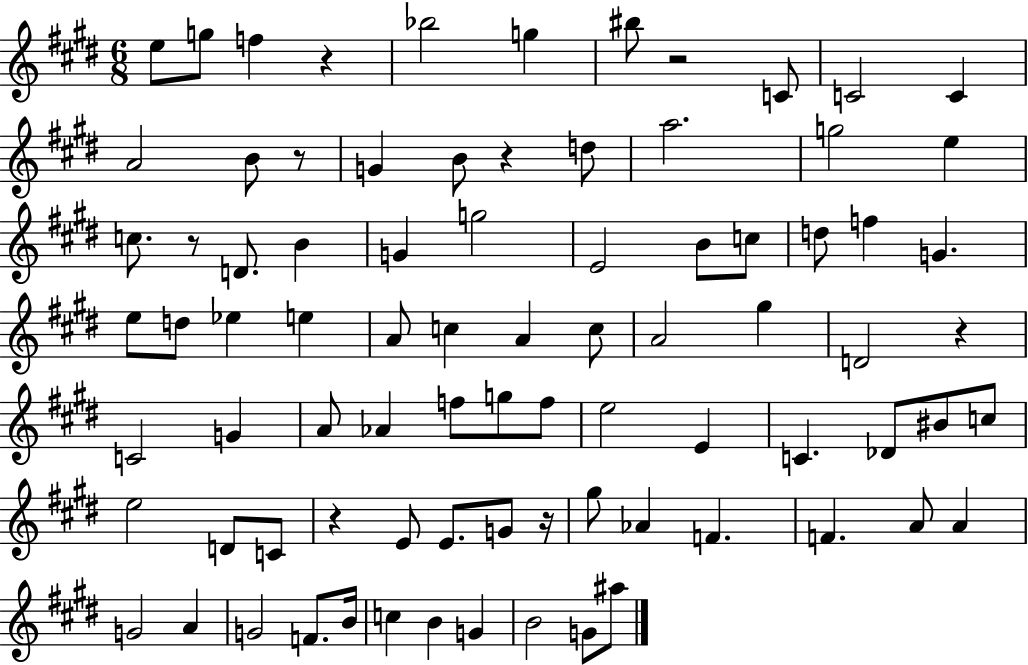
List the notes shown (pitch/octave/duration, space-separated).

E5/e G5/e F5/q R/q Bb5/h G5/q B#5/e R/h C4/e C4/h C4/q A4/h B4/e R/e G4/q B4/e R/q D5/e A5/h. G5/h E5/q C5/e. R/e D4/e. B4/q G4/q G5/h E4/h B4/e C5/e D5/e F5/q G4/q. E5/e D5/e Eb5/q E5/q A4/e C5/q A4/q C5/e A4/h G#5/q D4/h R/q C4/h G4/q A4/e Ab4/q F5/e G5/e F5/e E5/h E4/q C4/q. Db4/e B#4/e C5/e E5/h D4/e C4/e R/q E4/e E4/e. G4/e R/s G#5/e Ab4/q F4/q. F4/q. A4/e A4/q G4/h A4/q G4/h F4/e. B4/s C5/q B4/q G4/q B4/h G4/e A#5/e